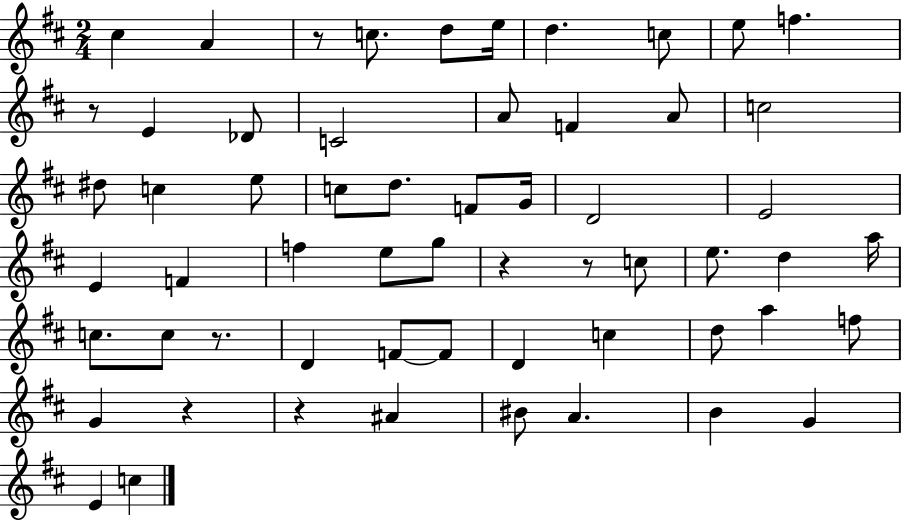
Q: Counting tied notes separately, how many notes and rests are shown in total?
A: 59